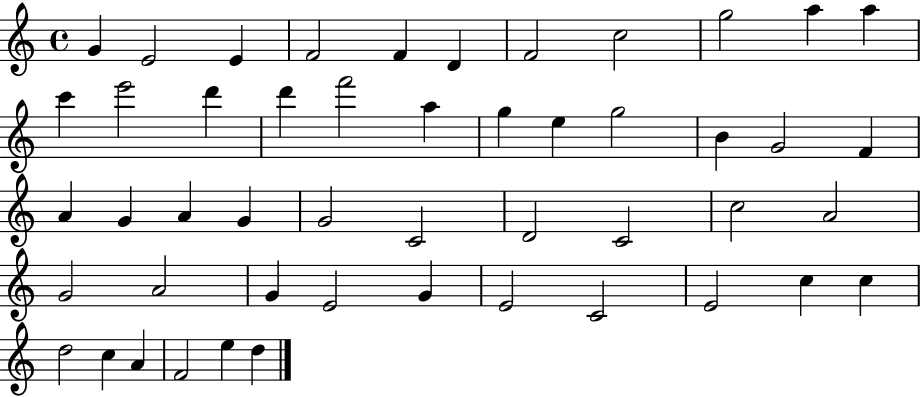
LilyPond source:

{
  \clef treble
  \time 4/4
  \defaultTimeSignature
  \key c \major
  g'4 e'2 e'4 | f'2 f'4 d'4 | f'2 c''2 | g''2 a''4 a''4 | \break c'''4 e'''2 d'''4 | d'''4 f'''2 a''4 | g''4 e''4 g''2 | b'4 g'2 f'4 | \break a'4 g'4 a'4 g'4 | g'2 c'2 | d'2 c'2 | c''2 a'2 | \break g'2 a'2 | g'4 e'2 g'4 | e'2 c'2 | e'2 c''4 c''4 | \break d''2 c''4 a'4 | f'2 e''4 d''4 | \bar "|."
}